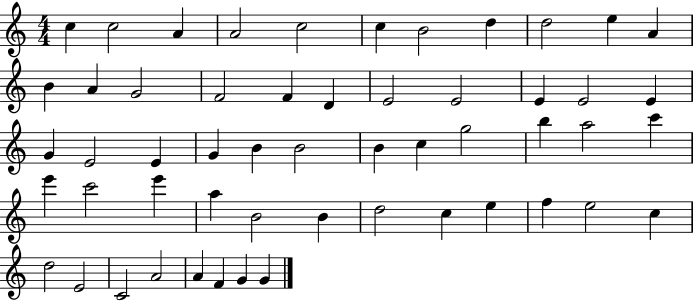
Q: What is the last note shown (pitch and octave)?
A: G4